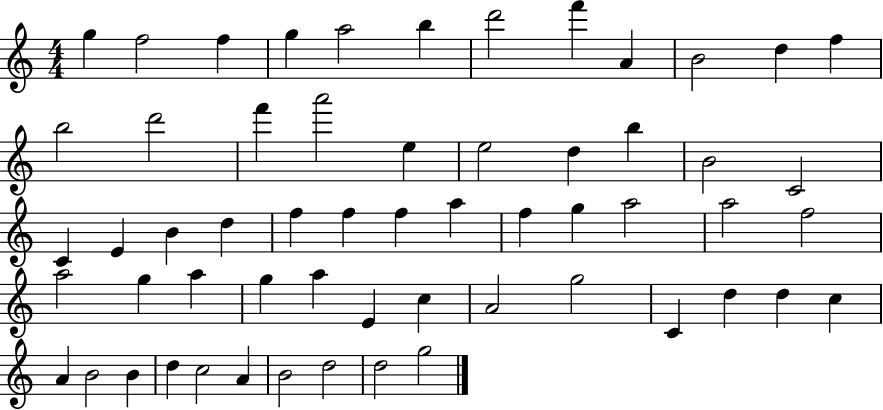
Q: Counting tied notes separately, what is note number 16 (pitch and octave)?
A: A6